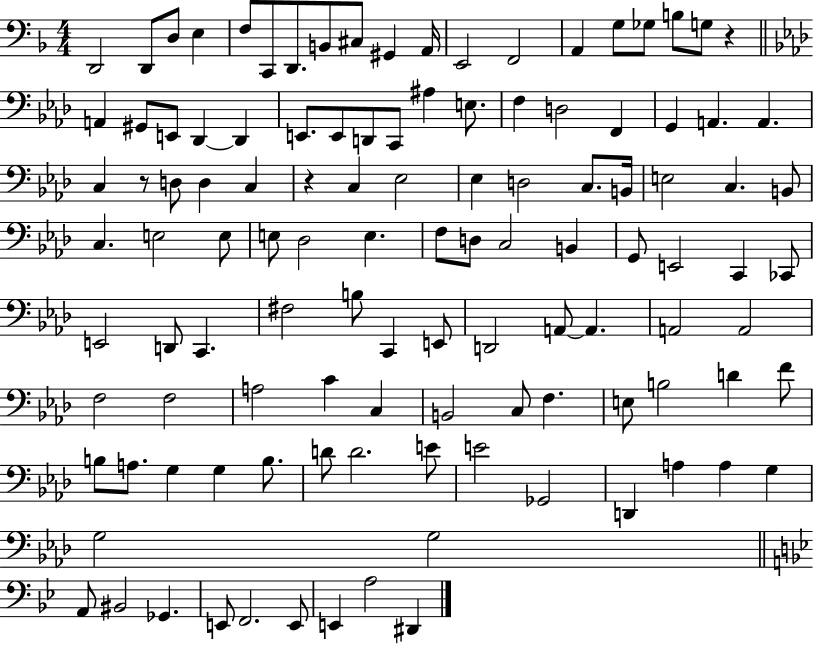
{
  \clef bass
  \numericTimeSignature
  \time 4/4
  \key f \major
  d,2 d,8 d8 e4 | f8 c,8 d,8. b,8 cis8 gis,4 a,16 | e,2 f,2 | a,4 g8 ges8 b8 g8 r4 | \break \bar "||" \break \key aes \major a,4 gis,8 e,8 des,4~ des,4 | e,8. e,8 d,8 c,8 ais4 e8. | f4 d2 f,4 | g,4 a,4. a,4. | \break c4 r8 d8 d4 c4 | r4 c4 ees2 | ees4 d2 c8. b,16 | e2 c4. b,8 | \break c4. e2 e8 | e8 des2 e4. | f8 d8 c2 b,4 | g,8 e,2 c,4 ces,8 | \break e,2 d,8 c,4. | fis2 b8 c,4 e,8 | d,2 a,8~ a,4. | a,2 a,2 | \break f2 f2 | a2 c'4 c4 | b,2 c8 f4. | e8 b2 d'4 f'8 | \break b8 a8. g4 g4 b8. | d'8 d'2. e'8 | e'2 ges,2 | d,4 a4 a4 g4 | \break g2 g2 | \bar "||" \break \key g \minor a,8 bis,2 ges,4. | e,8 f,2. e,8 | e,4 a2 dis,4 | \bar "|."
}